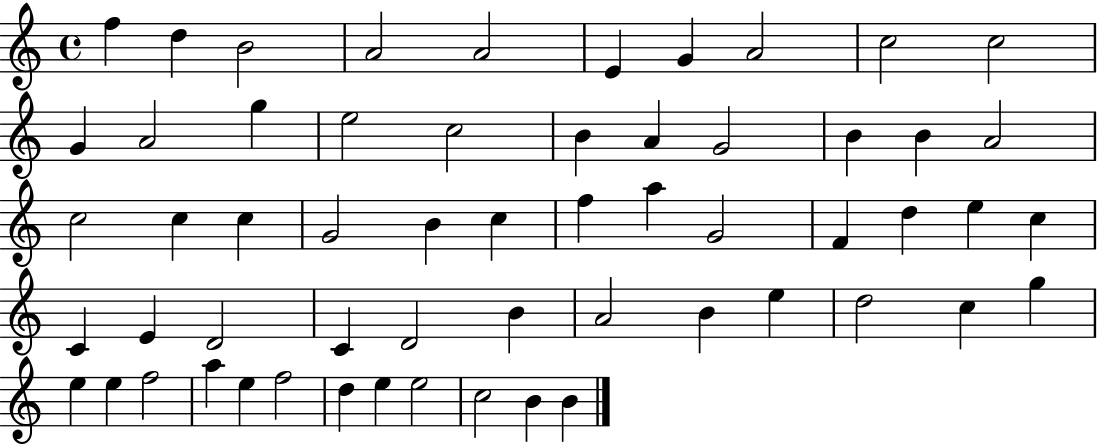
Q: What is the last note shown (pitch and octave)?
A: B4